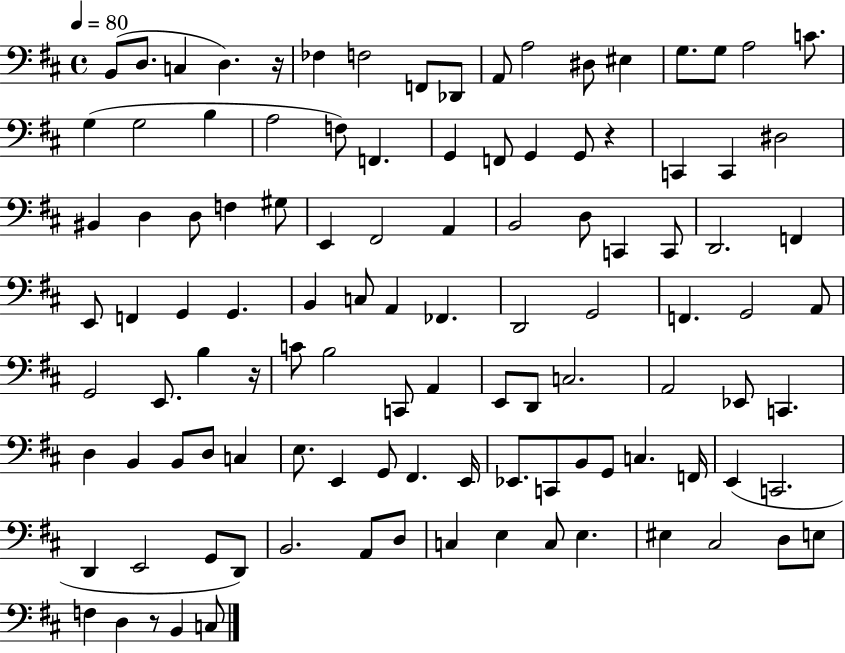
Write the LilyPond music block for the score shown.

{
  \clef bass
  \time 4/4
  \defaultTimeSignature
  \key d \major
  \tempo 4 = 80
  b,8( d8. c4 d4.) r16 | fes4 f2 f,8 des,8 | a,8 a2 dis8 eis4 | g8. g8 a2 c'8. | \break g4( g2 b4 | a2 f8) f,4. | g,4 f,8 g,4 g,8 r4 | c,4 c,4 dis2 | \break bis,4 d4 d8 f4 gis8 | e,4 fis,2 a,4 | b,2 d8 c,4 c,8 | d,2. f,4 | \break e,8 f,4 g,4 g,4. | b,4 c8 a,4 fes,4. | d,2 g,2 | f,4. g,2 a,8 | \break g,2 e,8. b4 r16 | c'8 b2 c,8 a,4 | e,8 d,8 c2. | a,2 ees,8 c,4. | \break d4 b,4 b,8 d8 c4 | e8. e,4 g,8 fis,4. e,16 | ees,8. c,8 b,8 g,8 c4. f,16 | e,4( c,2. | \break d,4 e,2 g,8 d,8) | b,2. a,8 d8 | c4 e4 c8 e4. | eis4 cis2 d8 e8 | \break f4 d4 r8 b,4 c8 | \bar "|."
}